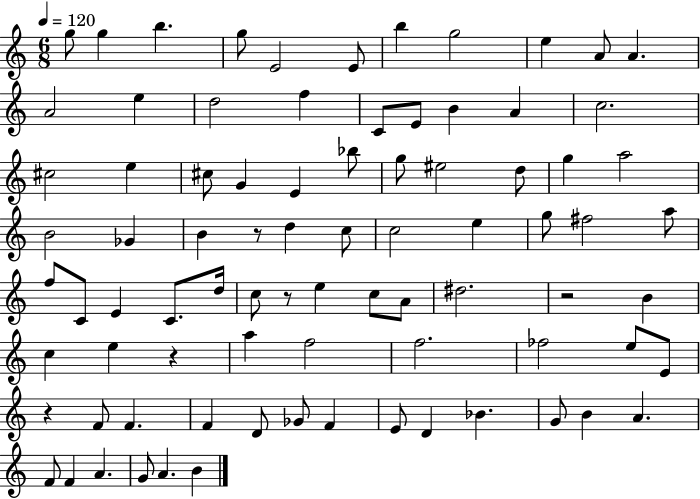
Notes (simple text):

G5/e G5/q B5/q. G5/e E4/h E4/e B5/q G5/h E5/q A4/e A4/q. A4/h E5/q D5/h F5/q C4/e E4/e B4/q A4/q C5/h. C#5/h E5/q C#5/e G4/q E4/q Bb5/e G5/e E#5/h D5/e G5/q A5/h B4/h Gb4/q B4/q R/e D5/q C5/e C5/h E5/q G5/e F#5/h A5/e F5/e C4/e E4/q C4/e. D5/s C5/e R/e E5/q C5/e A4/e D#5/h. R/h B4/q C5/q E5/q R/q A5/q F5/h F5/h. Fb5/h E5/e E4/e R/q F4/e F4/q. F4/q D4/e Gb4/e F4/q E4/e D4/q Bb4/q. G4/e B4/q A4/q. F4/e F4/q A4/q. G4/e A4/q. B4/q